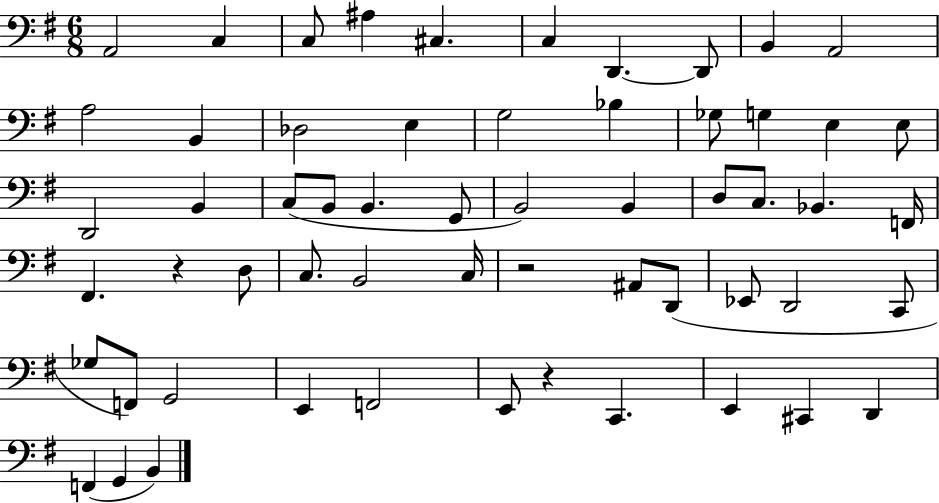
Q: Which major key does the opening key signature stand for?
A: G major